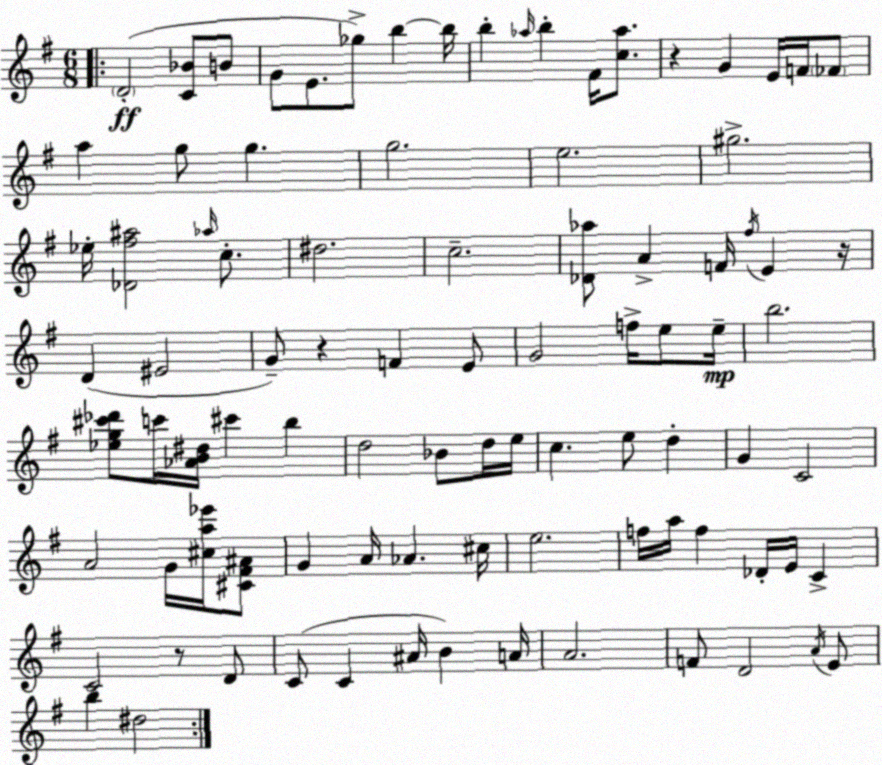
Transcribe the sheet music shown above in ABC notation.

X:1
T:
M:6/8
L:1/8
K:Em
|: (!ff!.D4 [C_B] =B | G E3/2 !accent!_g) b2- b/2 | .b2 {_a/2} .b2 F/2 [c_a]3/2 | z2 G2 E/2 =F/2 _F |
a2 g g3 | g6 | e6 | !accent!^g6 |
._e/2 [_Df^a]4 {_a/2} .c3/2 | ^d6 | !tenuto!c6 | [_D_a] !accent!=A2 =F/2 {/^f/2} E2 z/2 |
(D2 ^E4 | !tenuto!G) z2 =F2 E | G4 !accent!=f/2 e !mp!!tenuto!e/2 | b6 |
[_eg^c'_d'] =c'/2 [_AB^d]/2 ^c'2 b2 | d4 _B d/2 e/2 | c3 e .d2 | G2 C4 |
A4 G/2 [^ca_e']/2 [^CF^A] | G2 A/2 _A3 ^c/2 | e6 | =f/2 a/2 =f2 ._D/2 E/2 !accent!C2 |
C4 z D | (C C2 ^A/2 B2) =A/2 | A6 | =F D4 {/A/2} E |
b2 ^d4 :|